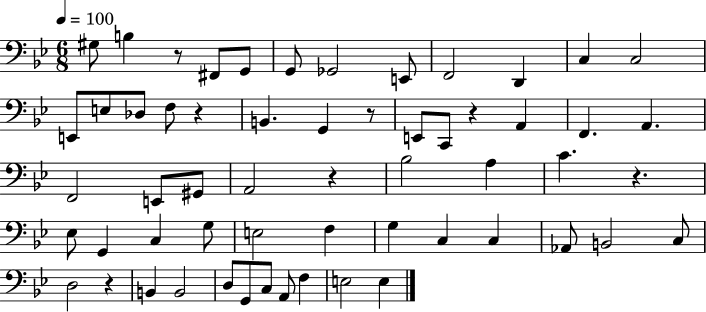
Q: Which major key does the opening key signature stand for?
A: Bb major